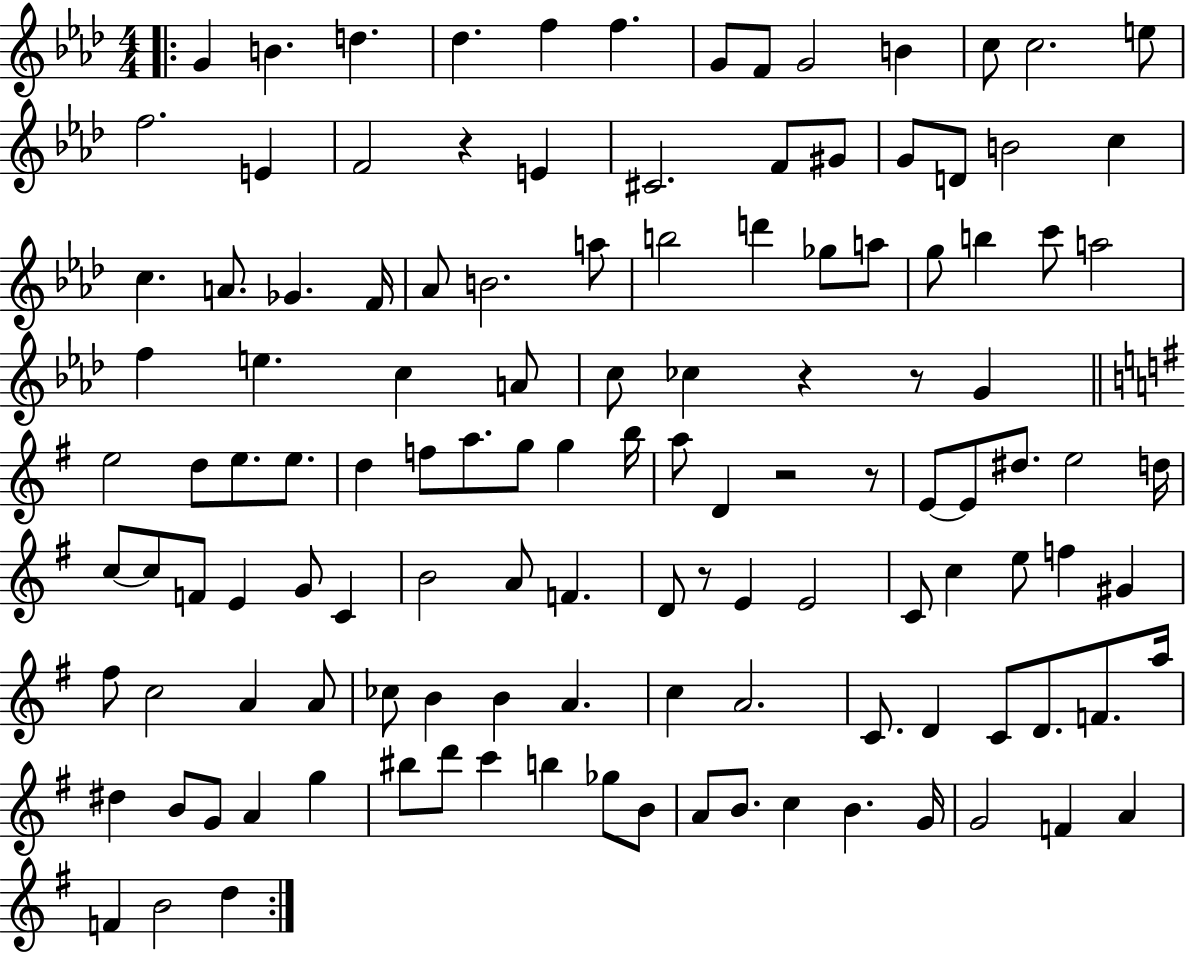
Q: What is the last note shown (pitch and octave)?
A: D5